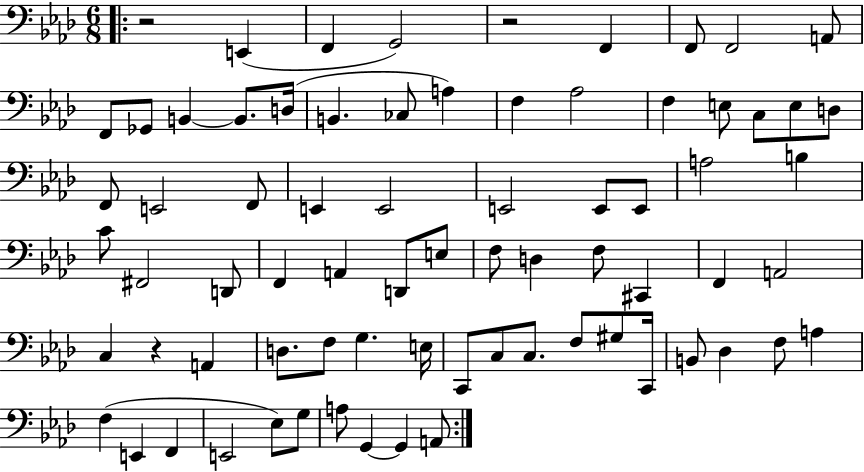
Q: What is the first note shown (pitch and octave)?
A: E2